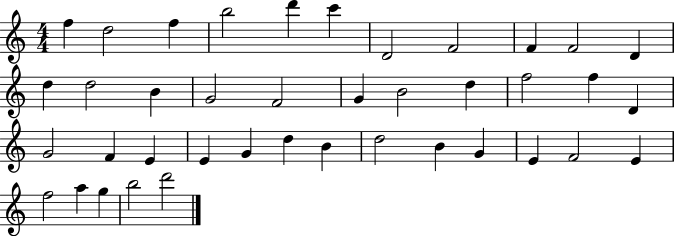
F5/q D5/h F5/q B5/h D6/q C6/q D4/h F4/h F4/q F4/h D4/q D5/q D5/h B4/q G4/h F4/h G4/q B4/h D5/q F5/h F5/q D4/q G4/h F4/q E4/q E4/q G4/q D5/q B4/q D5/h B4/q G4/q E4/q F4/h E4/q F5/h A5/q G5/q B5/h D6/h